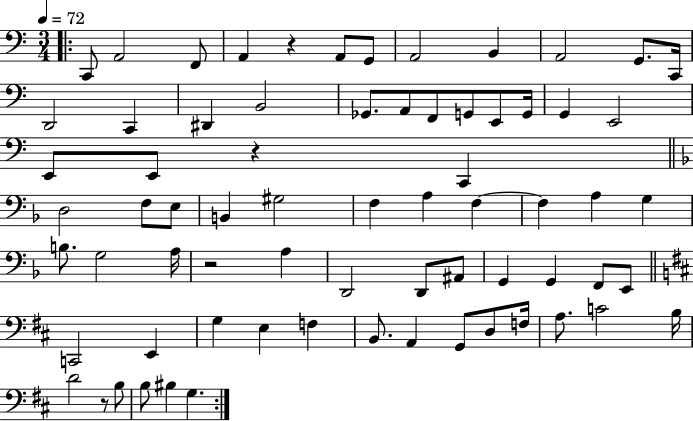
X:1
T:
M:3/4
L:1/8
Q:1/4=72
K:C clef=bass
|: C,, A,,4 F,, | A,,2 z2 A,, G,, | A,,4 B,,2 | A,,4 G,,3/2 C,,/2 |
D,,4 C,,2 | ^D,,2 B,,4 | _G,,3/2 A,, F,, =G,, E,, =G,,/2 | G,,2 E,,4 |
E,, E,, z2 C,,2 ||
K:F clef=bass
D,4 F, E, | =B,,2 ^G,4 | F,2 A,2 F,2- | F,2 A,2 G,2 |
=B,3/2 G,4 A,/2 | z4 A,2 | D,,4 D,, ^A,, | G,,2 G,,2 F,, E,, ||
K:D clef=bass
=C,,4 E,,2 | G,2 E,2 =F,2 | B,,3/2 A,,2 G,, D, =F,/2 | A,3/2 =C4 B,/2 |
D4 z B, | B, ^B,2 G,3 :|